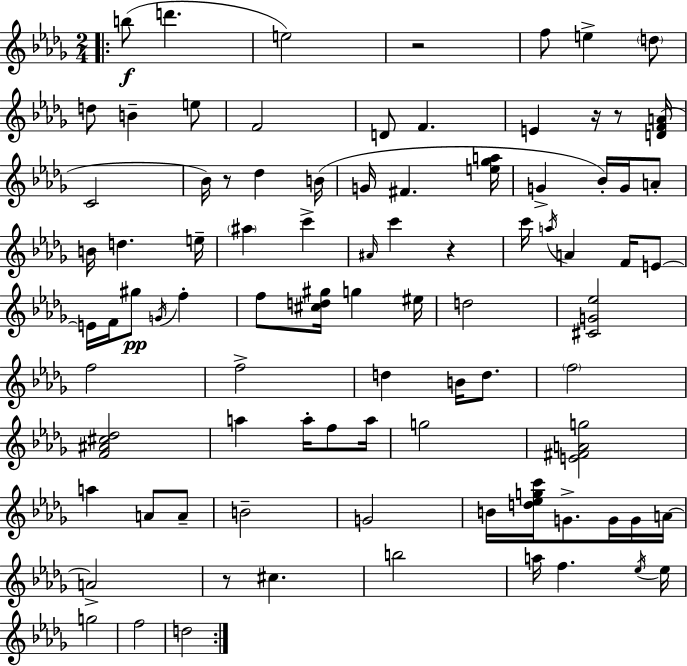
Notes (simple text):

B5/e D6/q. E5/h R/h F5/e E5/q D5/e D5/e B4/q E5/e F4/h D4/e F4/q. E4/q R/s R/e [D4,F4,A4]/s C4/h Bb4/s R/e Db5/q B4/s G4/s F#4/q. [E5,Gb5,A5]/s G4/q Bb4/s G4/s A4/e B4/s D5/q. E5/s A#5/q C6/q {A#4/s} C6/q R/q C6/s {A5/s} A4/q F4/s E4/e E4/s F4/s G#5/e {G4/s} F5/q F5/e [C#5,D5,G#5]/s G5/q E#5/s D5/h [C#4,G4,Eb5]/h F5/h F5/h D5/q B4/s D5/e. F5/h [F4,A#4,C#5,Db5]/h A5/q A5/s F5/e A5/s G5/h [E4,F#4,A4,G5]/h A5/q A4/e A4/e B4/h G4/h B4/s [D5,Eb5,G5,C6]/s G4/e. G4/s G4/s A4/s A4/h R/e C#5/q. B5/h A5/s F5/q. {Eb5/s} Eb5/s G5/h F5/h D5/h